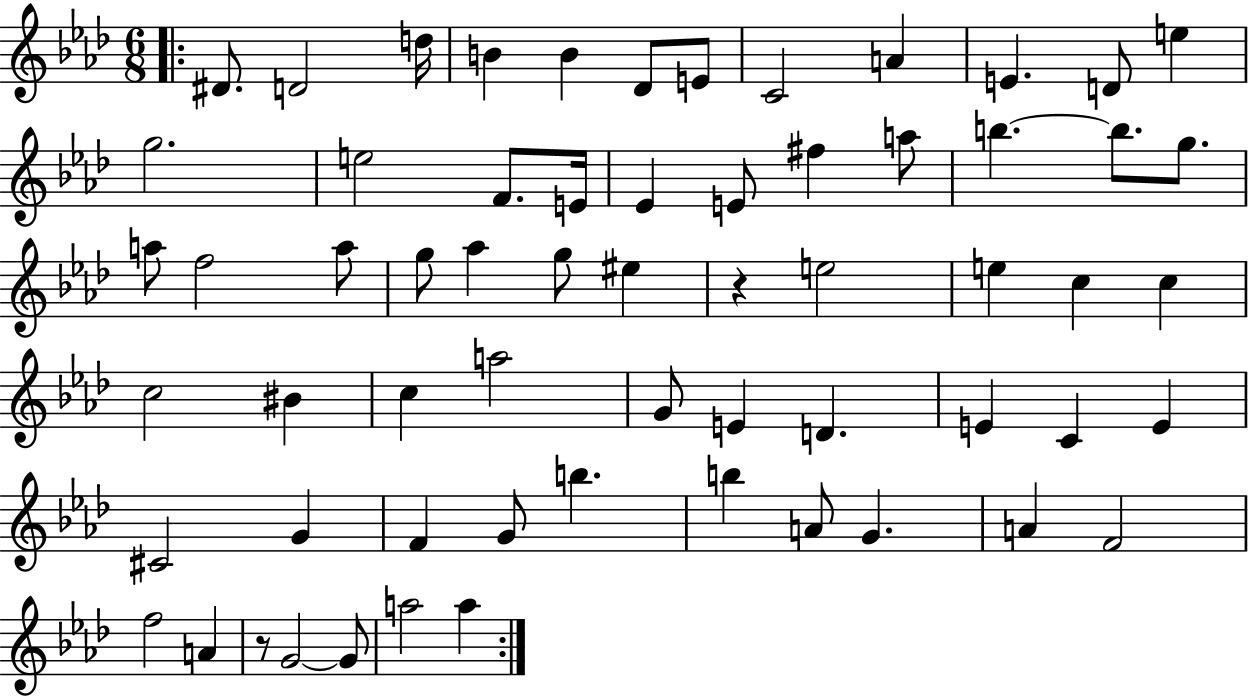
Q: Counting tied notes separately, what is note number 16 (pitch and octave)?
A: E4